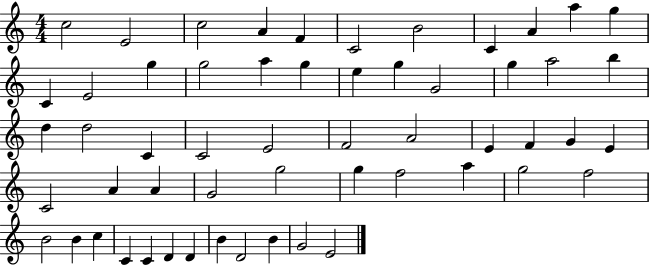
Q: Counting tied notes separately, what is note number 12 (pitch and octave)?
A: C4